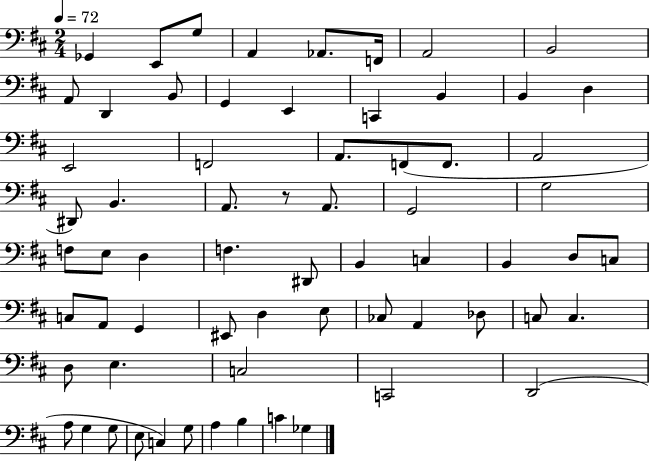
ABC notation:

X:1
T:
M:2/4
L:1/8
Q:1/4=72
K:D clef=bass
_G,,2 E,, =G, | A,,2 _A,,3/2 =F,,/2 | A,,4 | B,,4 |
A,, D,,2 B,, | G,,2 E,,2 | =C,,2 B,,2 | B,,2 D,2 |
E,,4 | =F,,4 | A,,3/2 (=F,, =F,,3/2 | A,,4 |
^D,,) B,,3 | A,,3/2 z A,,3/2 | G,,4 | G,4 |
=F, E, D,2 | =F,3 ^D,, | B,,2 =C,2 | B,,2 D, =C, |
=C, A,, G,,2 | ^E,, D,2 =E, | _C, A,,2 _D, | =C, =C,3 |
D, E,3 | =C,4 | =C,,4 | (D,,4 |
A, G,2 G, | E, =C,2) G, | A,2 B,2 | =C2 _G,2 |]